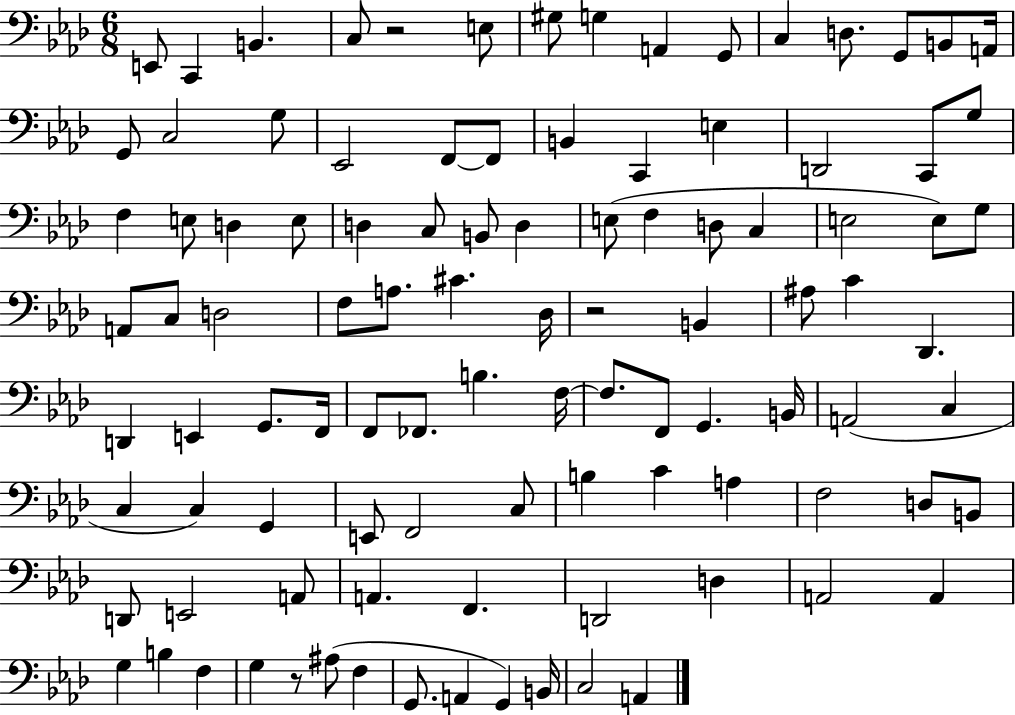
{
  \clef bass
  \numericTimeSignature
  \time 6/8
  \key aes \major
  e,8 c,4 b,4. | c8 r2 e8 | gis8 g4 a,4 g,8 | c4 d8. g,8 b,8 a,16 | \break g,8 c2 g8 | ees,2 f,8~ f,8 | b,4 c,4 e4 | d,2 c,8 g8 | \break f4 e8 d4 e8 | d4 c8 b,8 d4 | e8( f4 d8 c4 | e2 e8) g8 | \break a,8 c8 d2 | f8 a8. cis'4. des16 | r2 b,4 | ais8 c'4 des,4. | \break d,4 e,4 g,8. f,16 | f,8 fes,8. b4. f16~ | f8. f,8 g,4. b,16 | a,2( c4 | \break c4 c4) g,4 | e,8 f,2 c8 | b4 c'4 a4 | f2 d8 b,8 | \break d,8 e,2 a,8 | a,4. f,4. | d,2 d4 | a,2 a,4 | \break g4 b4 f4 | g4 r8 ais8( f4 | g,8. a,4 g,4) b,16 | c2 a,4 | \break \bar "|."
}